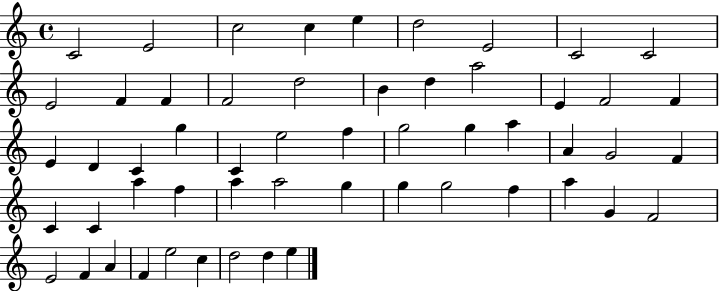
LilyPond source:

{
  \clef treble
  \time 4/4
  \defaultTimeSignature
  \key c \major
  c'2 e'2 | c''2 c''4 e''4 | d''2 e'2 | c'2 c'2 | \break e'2 f'4 f'4 | f'2 d''2 | b'4 d''4 a''2 | e'4 f'2 f'4 | \break e'4 d'4 c'4 g''4 | c'4 e''2 f''4 | g''2 g''4 a''4 | a'4 g'2 f'4 | \break c'4 c'4 a''4 f''4 | a''4 a''2 g''4 | g''4 g''2 f''4 | a''4 g'4 f'2 | \break e'2 f'4 a'4 | f'4 e''2 c''4 | d''2 d''4 e''4 | \bar "|."
}